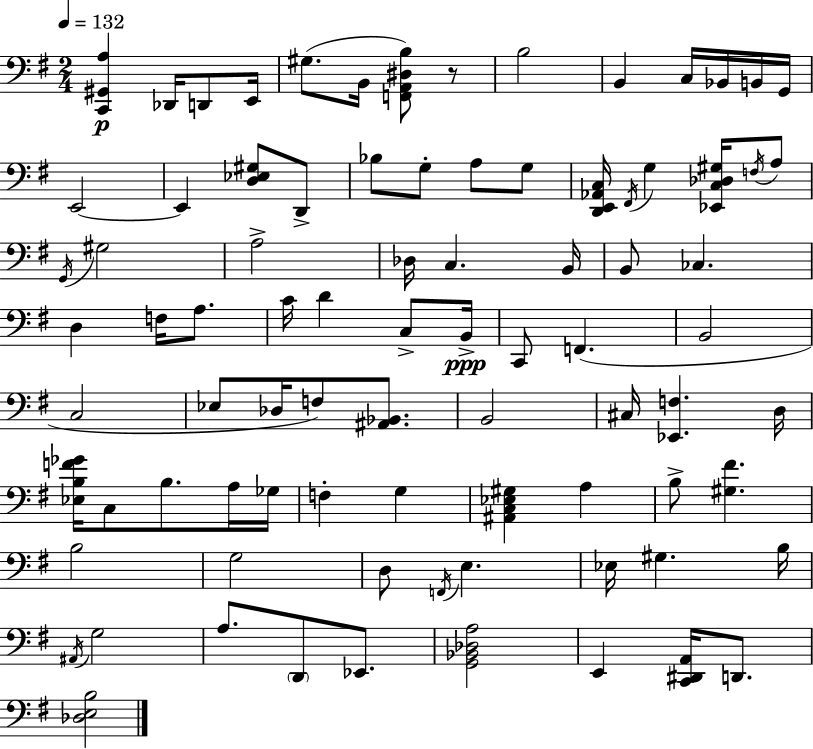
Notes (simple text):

[C2,G#2,A3]/q Db2/s D2/e E2/s G#3/e. B2/s [F2,A2,D#3,B3]/e R/e B3/h B2/q C3/s Bb2/s B2/s G2/s E2/h E2/q [D3,Eb3,G#3]/e D2/e Bb3/e G3/e A3/e G3/e [D2,E2,Ab2,C3]/s {F#2/s} G3/q [Eb2,C3,Db3,G#3]/s {F3/s} A3/e {G2/s} G#3/h A3/h Db3/s C3/q. B2/s B2/e Cb3/q. D3/q F3/s A3/e. C4/s D4/q C3/e B2/s C2/e F2/q. B2/h C3/h Eb3/e Db3/s F3/e [A#2,Bb2]/e. B2/h C#3/s [Eb2,F3]/q. D3/s [Eb3,B3,F4,Gb4]/s C3/e B3/e. A3/s Gb3/s F3/q G3/q [A#2,C3,Eb3,G#3]/q A3/q B3/e [G#3,F#4]/q. B3/h G3/h D3/e {F2/s} E3/q. Eb3/s G#3/q. B3/s {A#2/s} G3/h A3/e. D2/e Eb2/e. [G2,Bb2,Db3,A3]/h E2/q [C2,D#2,A2]/s D2/e. [Db3,E3,B3]/h